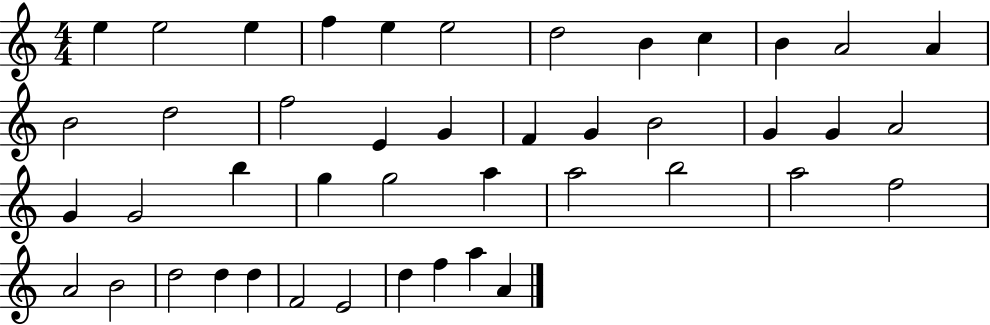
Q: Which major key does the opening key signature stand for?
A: C major